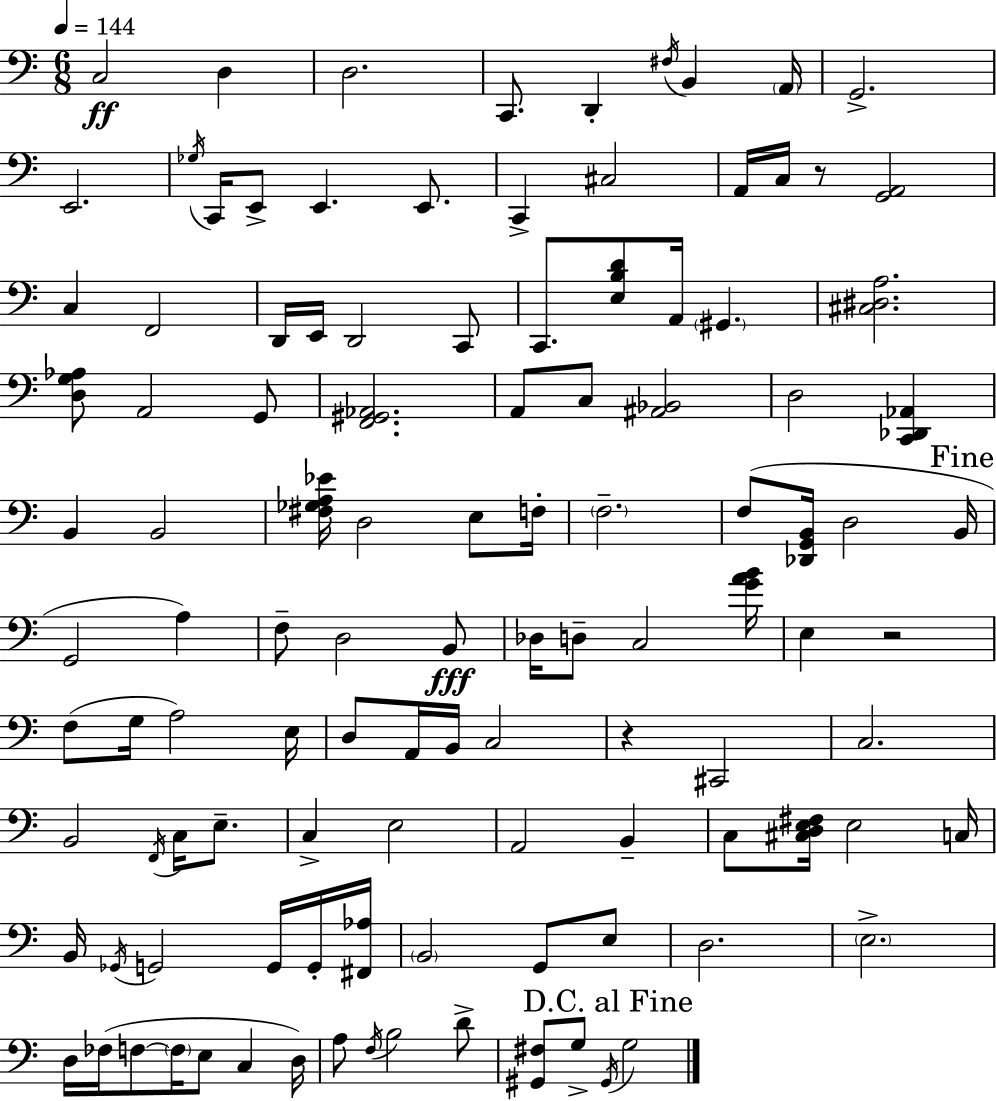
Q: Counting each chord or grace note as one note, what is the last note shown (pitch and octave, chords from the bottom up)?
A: G3